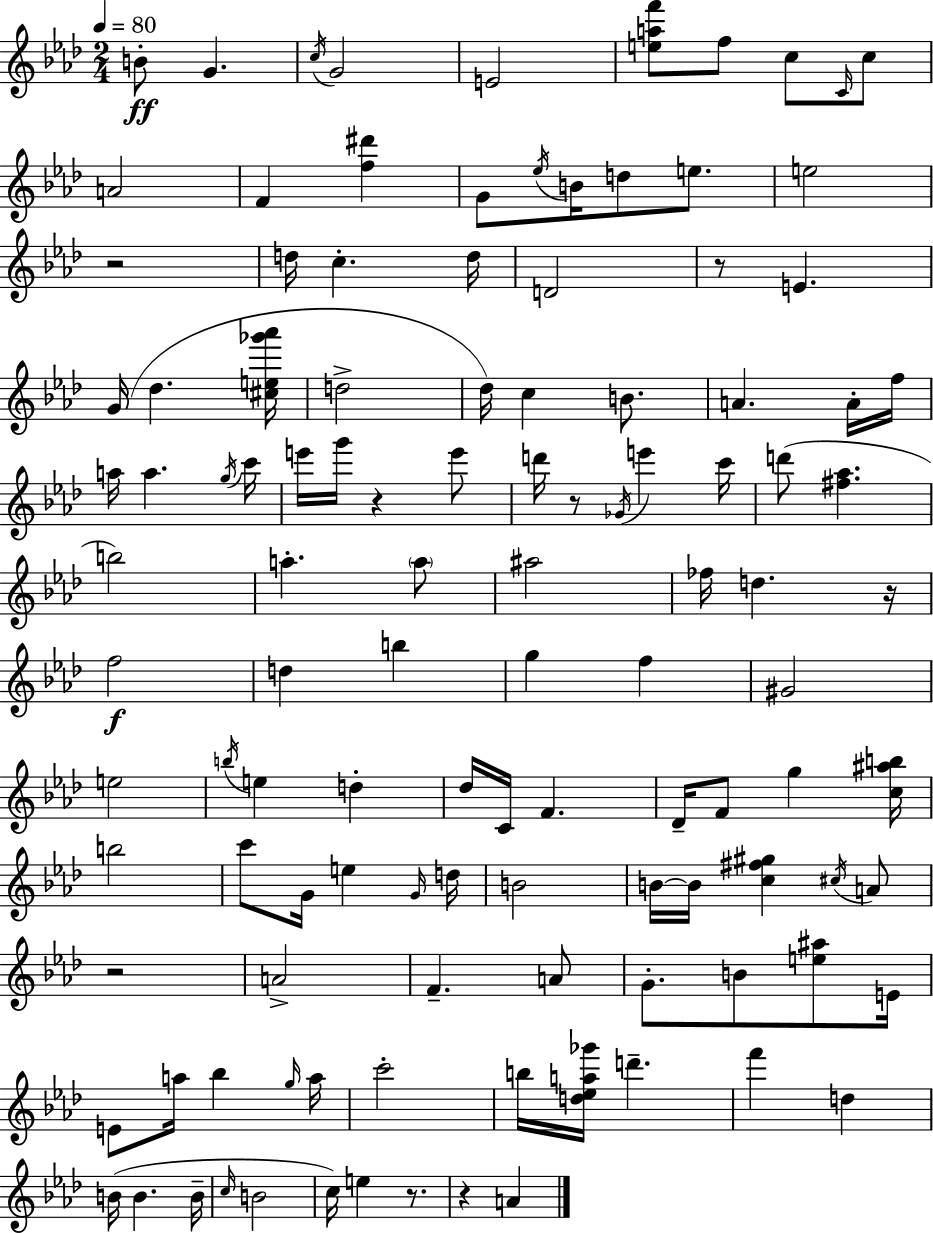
{
  \clef treble
  \numericTimeSignature
  \time 2/4
  \key f \minor
  \tempo 4 = 80
  b'8-.\ff g'4. | \acciaccatura { c''16 } g'2 | e'2 | <e'' a'' f'''>8 f''8 c''8 \grace { c'16 } c''8 | \break a'2 | f'4 <f'' dis'''>4 | g'8 \acciaccatura { ees''16 } b'16 d''8 e''8. | e''2 | \break r2 | d''16 c''4.-. d''16 | d'2 | r8 e'4. | \break g'16( des''4. <cis'' e'' ges''' aes'''>16 | d''2-> | des''16) c''4 b'8. | a'4. a'16-. f''16 | \break a''16 a''4. \acciaccatura { g''16 } c'''16 | e'''16 g'''16 r4 e'''8 | d'''16 r8 \acciaccatura { ges'16 } e'''4 c'''16 | d'''8( <fis'' aes''>4. | \break b''2) | a''4.-. \parenthesize a''8 | ais''2 | fes''16 d''4. r16 | \break f''2\f | d''4 b''4 | g''4 f''4 | gis'2 | \break e''2 | \acciaccatura { b''16 } e''4 d''4-. | des''16 c'16 f'4. | des'16-- f'8 g''4 <c'' ais'' b''>16 | \break b''2 | c'''8 g'16 e''4 \grace { g'16 } d''16 | b'2 | b'16~ b'16 <c'' fis'' gis''>4 \acciaccatura { cis''16 } a'8 | \break r2 | a'2-> | f'4.-- a'8 | g'8.-. b'8 <e'' ais''>8 e'16 | \break e'8 a''16 bes''4 \grace { g''16 } a''16 | c'''2-. | b''16 <d'' ees'' a'' ges'''>16 d'''4.-- | f'''4 d''4 | \break b'16( b'4. b'16-- | \grace { c''16 } b'2 | c''16) e''4 r8. | r4 a'4 | \break \bar "|."
}